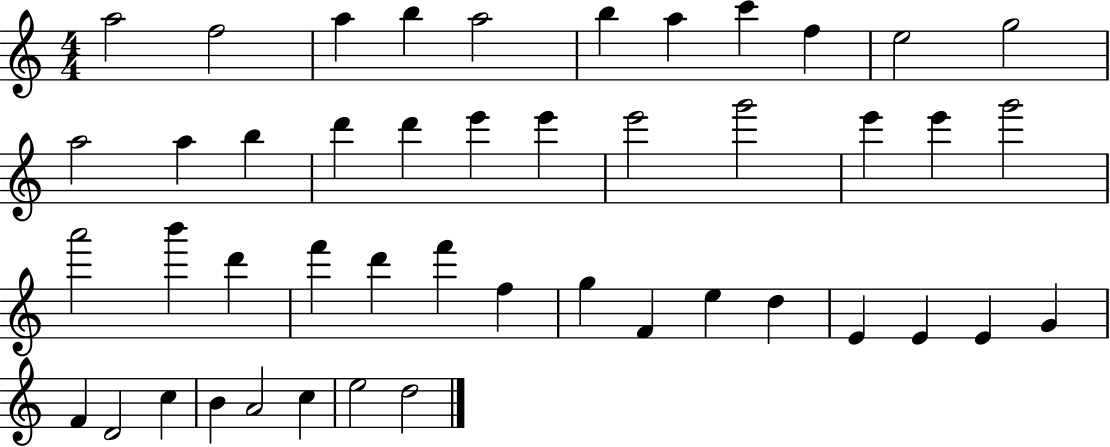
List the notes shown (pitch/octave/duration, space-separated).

A5/h F5/h A5/q B5/q A5/h B5/q A5/q C6/q F5/q E5/h G5/h A5/h A5/q B5/q D6/q D6/q E6/q E6/q E6/h G6/h E6/q E6/q G6/h A6/h B6/q D6/q F6/q D6/q F6/q F5/q G5/q F4/q E5/q D5/q E4/q E4/q E4/q G4/q F4/q D4/h C5/q B4/q A4/h C5/q E5/h D5/h